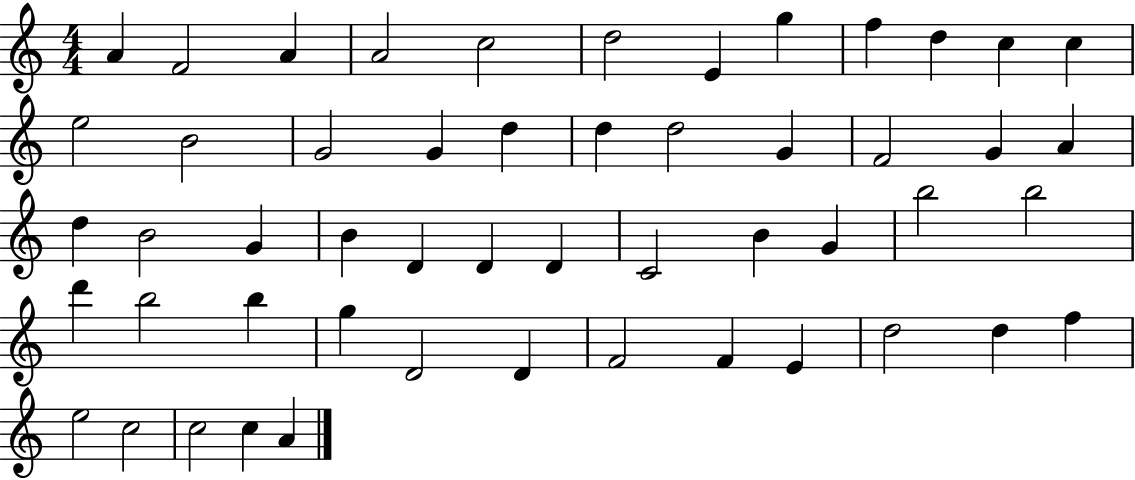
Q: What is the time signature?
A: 4/4